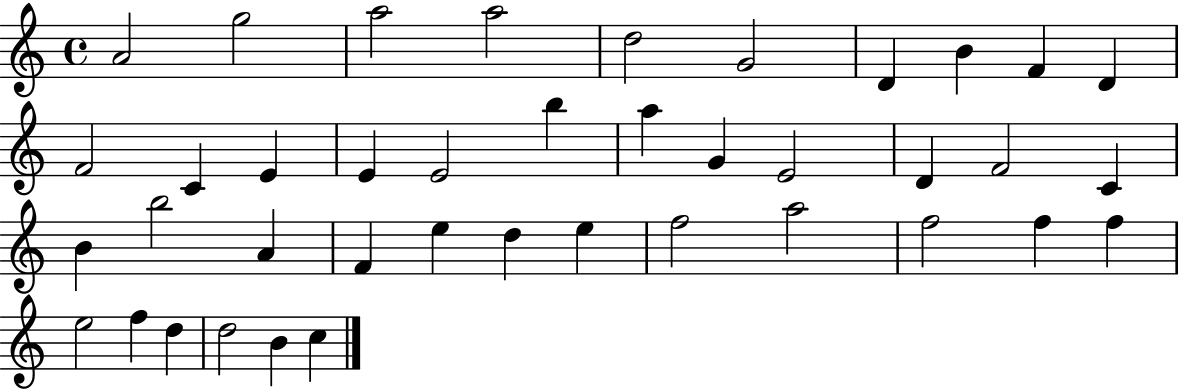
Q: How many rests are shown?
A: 0